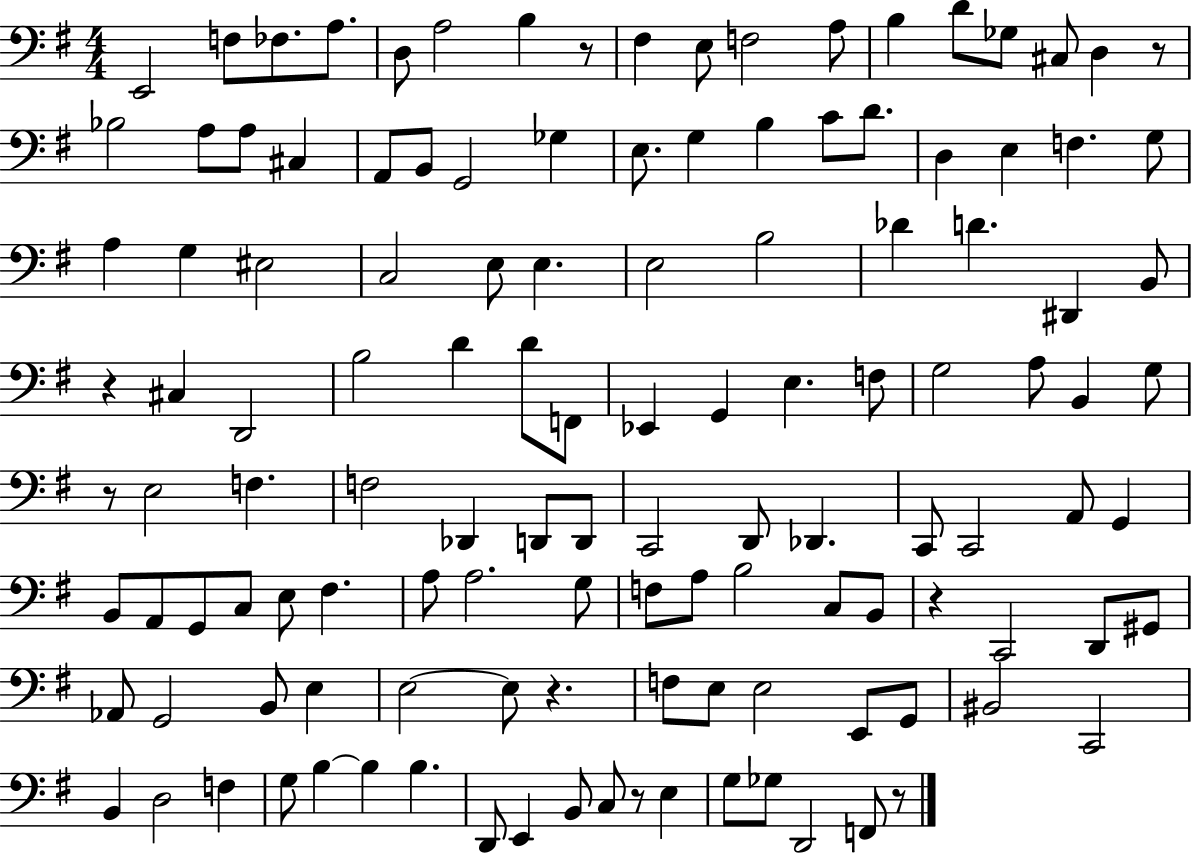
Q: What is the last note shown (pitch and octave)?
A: F2